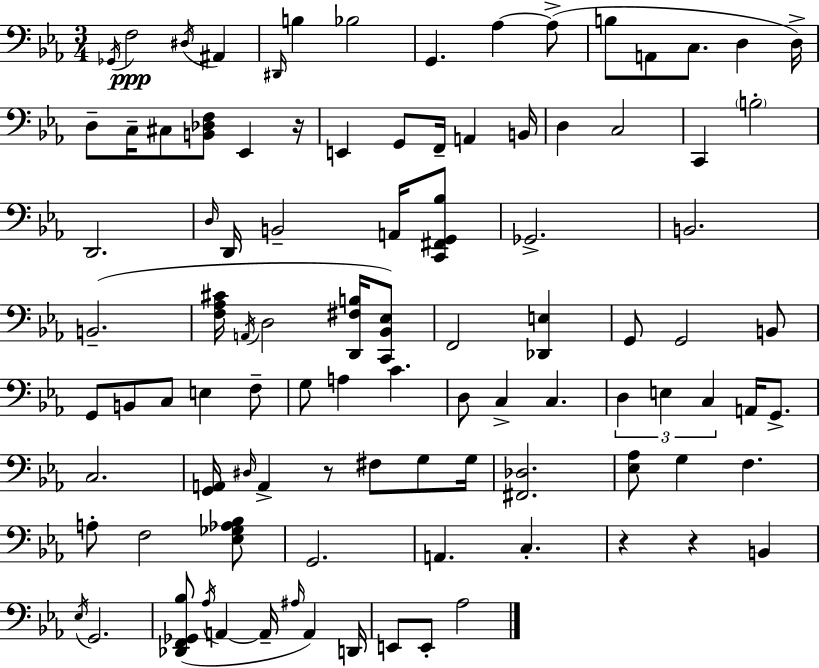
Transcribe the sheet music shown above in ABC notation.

X:1
T:
M:3/4
L:1/8
K:Cm clef=bass
{/_G,,/2} !ppp!F,4 {/^D,/2} ^A,,2 | {^D,,/2} =B,2 _B,4 | G,,3 A,2- (!accent!A, | =B, =A,, C,3/2 D,2 !accent!D,/2) |
!tenuto!D, !tenuto!C,/2 ^C, [=B,,_D,F,] E,,2 z/2 | =E,,2 G,, !tenuto!F,,/2 =A,,2 =B,,/2 | D,2 C,4 | C,,2 .=B,4 |
D,,6 | {D,/2} D,,/2 !tenuto!=B,,4 =A,,/2 [C,,^F,,G,,_B,] | !accent!_G,,6 | =B,,6 |
(!tenuto!=B,,6 | [F,A,^C]/2 {/=A,,/2} D,4 [D,,^F,=B,]/2 [=C,,_B,,E,]) | F,,4 [_D,,=E,]2 | G,, G,,4 =B,, |
G,, =B,, C, =E,2 !tenuto!F, | G, =A,2 C3 | D, !accent!C,2 C,3 | (3D,2 =E,2 C,2 =A,,/2 !accent!G,,3/2 |
C,6 | [G,,=A,,]/2 {^D,/2} !accent!=A,,2 z ^F, G, G,/2 | [^F,,_D,]6 | [E,A,] G,2 F,3 |
.=A, F,4 [E,_G,_A,B,] | G,,6 | =A,,3 .C,3 | z2 z2 =B,,2 |
{/E,/2} G,,6 | ([_D,,F,,_G,,B,] {/A,/2} =A,,2- !tenuto!=A,,/2 {^A,/2} =A,,2) =D,,/2 | =E,, .=E,, A,4 |]